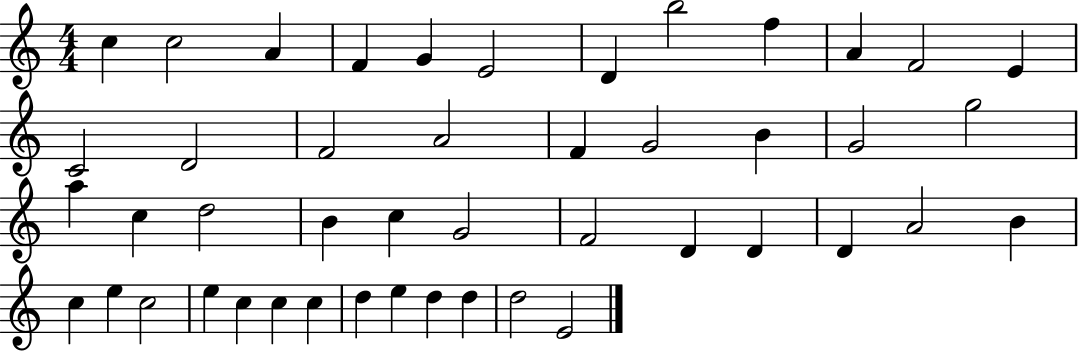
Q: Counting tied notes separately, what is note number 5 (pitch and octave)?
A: G4